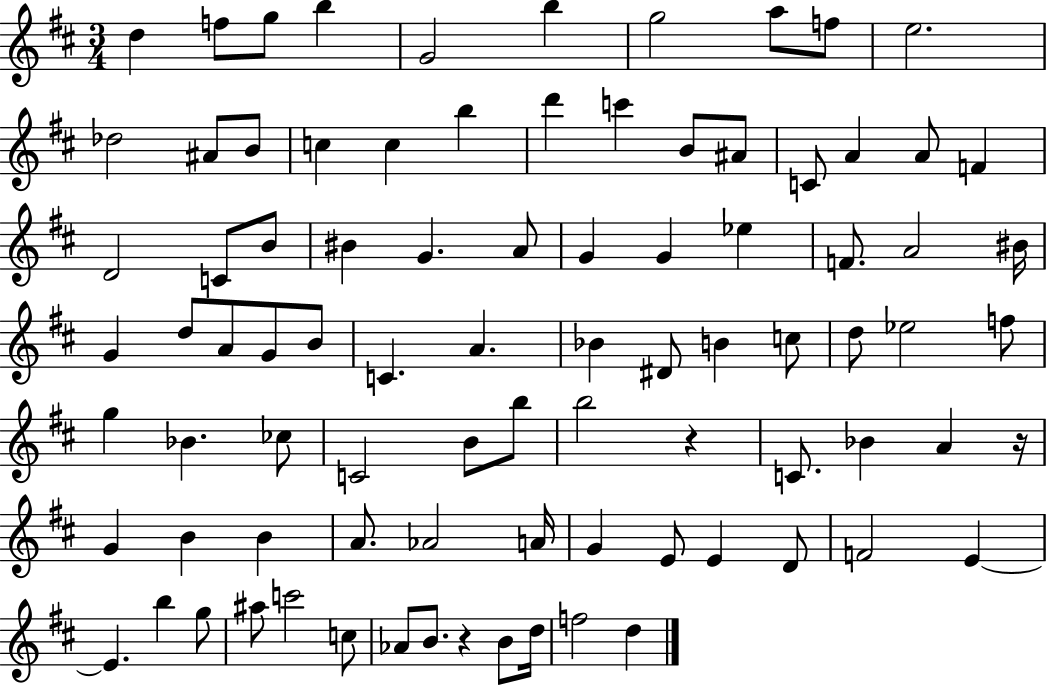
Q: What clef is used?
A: treble